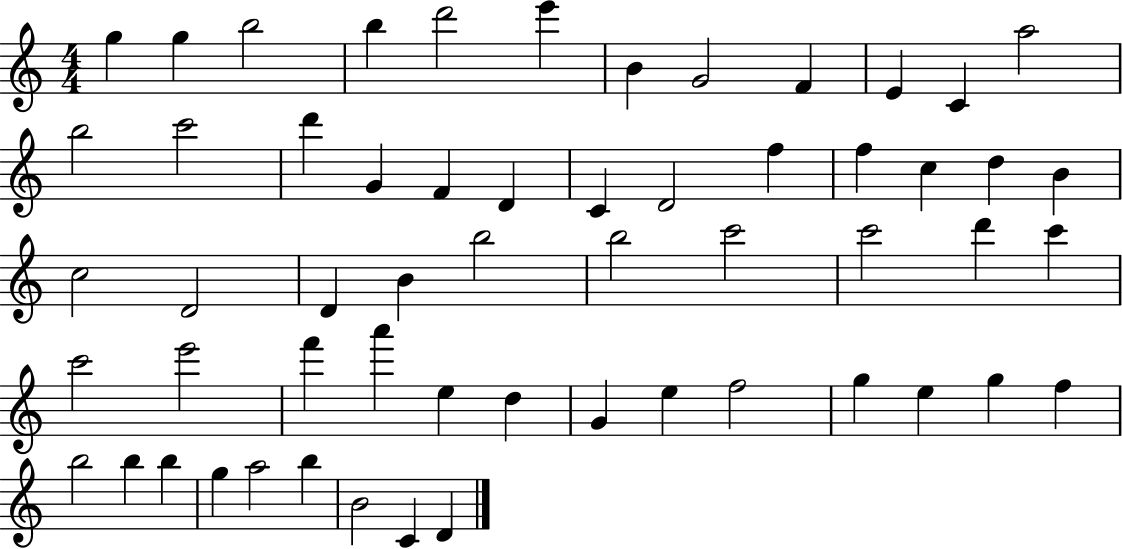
G5/q G5/q B5/h B5/q D6/h E6/q B4/q G4/h F4/q E4/q C4/q A5/h B5/h C6/h D6/q G4/q F4/q D4/q C4/q D4/h F5/q F5/q C5/q D5/q B4/q C5/h D4/h D4/q B4/q B5/h B5/h C6/h C6/h D6/q C6/q C6/h E6/h F6/q A6/q E5/q D5/q G4/q E5/q F5/h G5/q E5/q G5/q F5/q B5/h B5/q B5/q G5/q A5/h B5/q B4/h C4/q D4/q